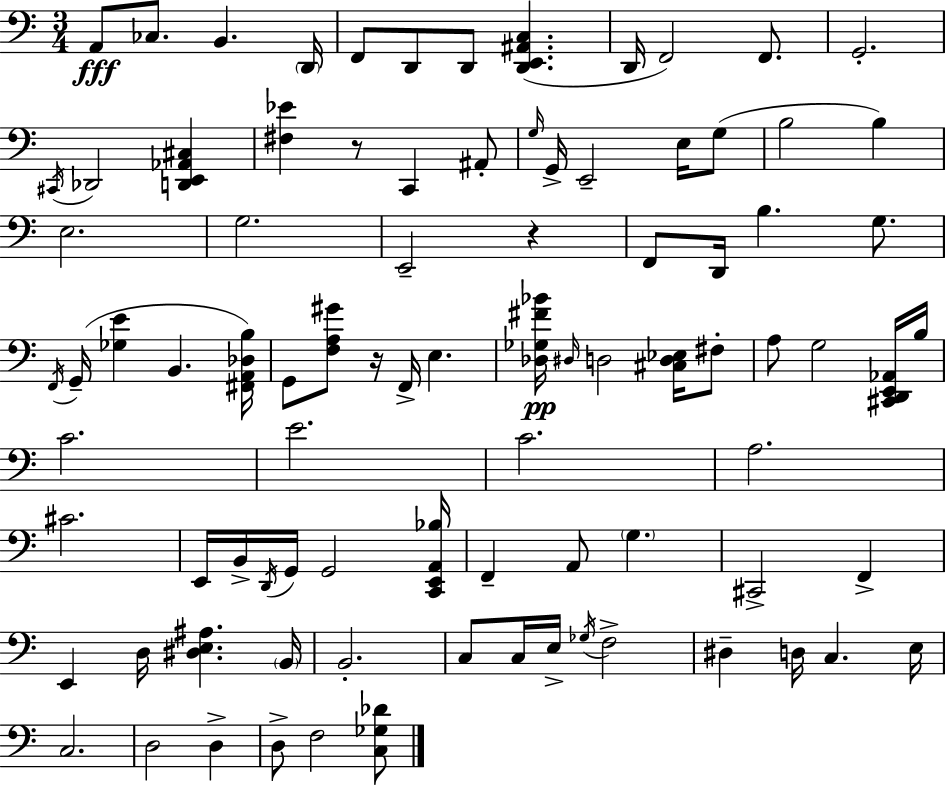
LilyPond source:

{
  \clef bass
  \numericTimeSignature
  \time 3/4
  \key a \minor
  a,8\fff ces8. b,4. \parenthesize d,16 | f,8 d,8 d,8 <d, e, ais, c>4.( | d,16 f,2) f,8. | g,2.-. | \break \acciaccatura { cis,16 } des,2 <d, e, aes, cis>4 | <fis ees'>4 r8 c,4 ais,8-. | \grace { g16 } g,16-> e,2-- e16 g8( | b2 b4) | \break e2. | g2. | e,2-- r4 | f,8 d,16 b4. g8. | \break \acciaccatura { f,16 }( g,16-- <ges e'>4 b,4. <fis, a, des b>16) | g,8 <f a gis'>8 r16 f,16-> e4. | <des ges fis' bes'>16\pp \grace { dis16 } d2 <cis d ees>16 fis8-. | a8 g2 <cis, d, e, aes,>16 b16 | \break c'2. | e'2. | c'2. | a2. | \break cis'2. | e,16 b,16-> \acciaccatura { d,16 } g,16 g,2 <c, e, a, bes>16 | f,4-- a,8 \parenthesize g4. | cis,2-> f,4-> | \break e,4 d16 <dis e ais>4. \parenthesize b,16 | b,2.-. | c8 c16 e16-> \acciaccatura { ges16 } f2-> | dis4-- d16 c4. e16 | \break c2. | d2 d4-> | d8-> f2 <c ges des'>8 | \bar "|."
}